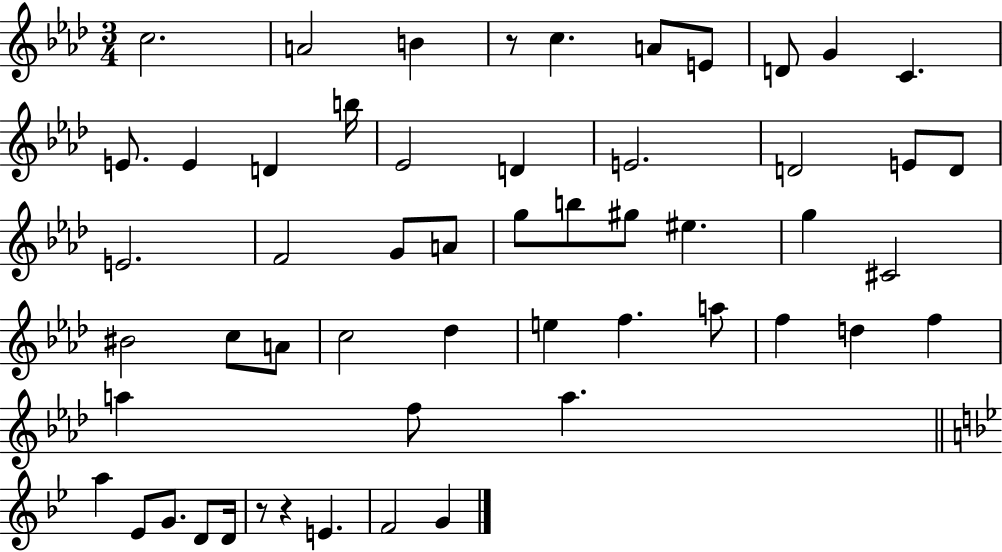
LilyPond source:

{
  \clef treble
  \numericTimeSignature
  \time 3/4
  \key aes \major
  c''2. | a'2 b'4 | r8 c''4. a'8 e'8 | d'8 g'4 c'4. | \break e'8. e'4 d'4 b''16 | ees'2 d'4 | e'2. | d'2 e'8 d'8 | \break e'2. | f'2 g'8 a'8 | g''8 b''8 gis''8 eis''4. | g''4 cis'2 | \break bis'2 c''8 a'8 | c''2 des''4 | e''4 f''4. a''8 | f''4 d''4 f''4 | \break a''4 f''8 a''4. | \bar "||" \break \key bes \major a''4 ees'8 g'8. d'8 d'16 | r8 r4 e'4. | f'2 g'4 | \bar "|."
}